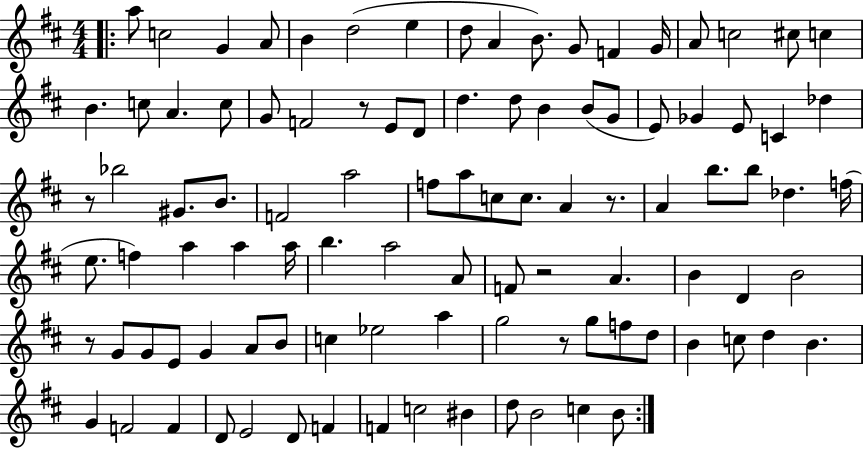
{
  \clef treble
  \numericTimeSignature
  \time 4/4
  \key d \major
  \repeat volta 2 { \bar ".|:" a''8 c''2 g'4 a'8 | b'4 d''2( e''4 | d''8 a'4 b'8.) g'8 f'4 g'16 | a'8 c''2 cis''8 c''4 | \break b'4. c''8 a'4. c''8 | g'8 f'2 r8 e'8 d'8 | d''4. d''8 b'4 b'8( g'8 | e'8) ges'4 e'8 c'4 des''4 | \break r8 bes''2 gis'8. b'8. | f'2 a''2 | f''8 a''8 c''8 c''8. a'4 r8. | a'4 b''8. b''8 des''4. f''16( | \break e''8. f''4) a''4 a''4 a''16 | b''4. a''2 a'8 | f'8 r2 a'4. | b'4 d'4 b'2 | \break r8 g'8 g'8 e'8 g'4 a'8 b'8 | c''4 ees''2 a''4 | g''2 r8 g''8 f''8 d''8 | b'4 c''8 d''4 b'4. | \break g'4 f'2 f'4 | d'8 e'2 d'8 f'4 | f'4 c''2 bis'4 | d''8 b'2 c''4 b'8 | \break }
}